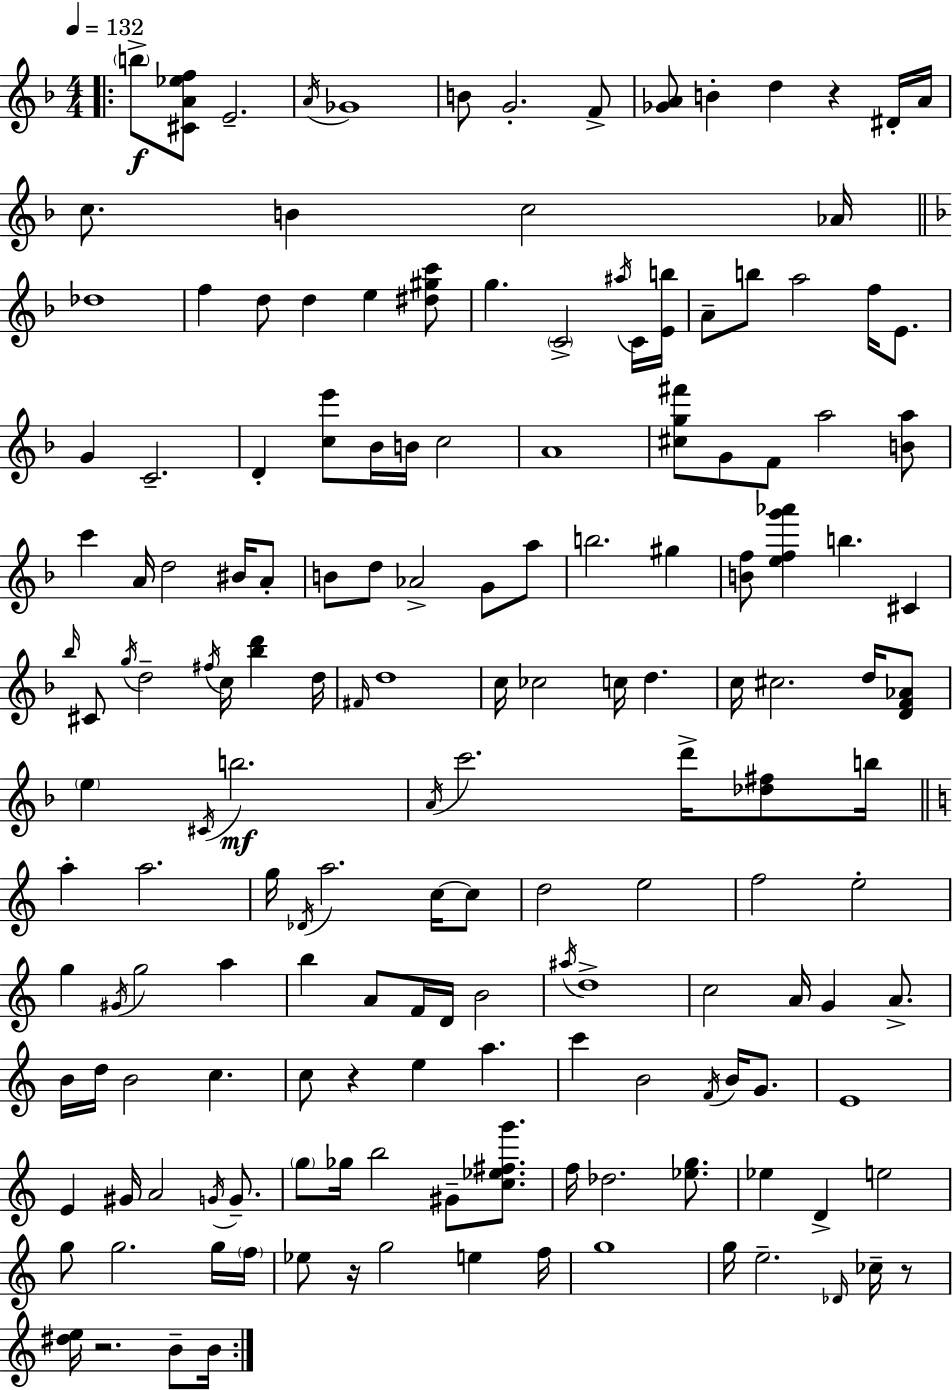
{
  \clef treble
  \numericTimeSignature
  \time 4/4
  \key d \minor
  \tempo 4 = 132
  \repeat volta 2 { \bar ".|:" \parenthesize b''8->\f <cis' a' ees'' f''>8 e'2.-- | \acciaccatura { a'16 } ges'1 | b'8 g'2.-. f'8-> | <ges' a'>8 b'4-. d''4 r4 dis'16-. a'16 | \break c''8. b'4 c''2 aes'16 | \bar "||" \break \key f \major des''1 | f''4 d''8 d''4 e''4 <dis'' gis'' c'''>8 | g''4. \parenthesize c'2-> \acciaccatura { ais''16 } c'16 <e' b''>16 | a'8-- b''8 a''2 f''16 e'8. | \break g'4 c'2.-- | d'4-. <c'' e'''>8 bes'16 b'16 c''2 | a'1 | <cis'' g'' fis'''>8 g'8 f'8 a''2 <b' a''>8 | \break c'''4 a'16 d''2 bis'16 a'8-. | b'8 d''8 aes'2-> g'8 a''8 | b''2. gis''4 | <b' f''>8 <e'' f'' g''' aes'''>4 b''4. cis'4 | \break \grace { bes''16 } cis'8 \acciaccatura { g''16 } d''2-- \acciaccatura { fis''16 } c''16 <bes'' d'''>4 d''16 | \grace { fis'16 } d''1 | c''16 ces''2 c''16 d''4. | c''16 cis''2. d''16 <d' f' aes'>8 | \break \parenthesize e''4 \acciaccatura { cis'16 }\mf b''2. | \acciaccatura { a'16 } c'''2. d'''16-> <des'' fis''>8 b''16 | \bar "||" \break \key c \major a''4-. a''2. | g''16 \acciaccatura { des'16 } a''2. c''16~ c''8 | d''2 e''2 | f''2 e''2-. | \break g''4 \acciaccatura { gis'16 } g''2 a''4 | b''4 a'8 f'16 d'16 b'2 | \acciaccatura { ais''16 } d''1-> | c''2 a'16 g'4 a'8.-> | \break b'16 d''16 b'2 c''4. | c''8 r4 e''4 a''4. | c'''4 b'2 \acciaccatura { f'16 } b'16 g'8. | e'1 | \break e'4 gis'16 a'2 \acciaccatura { g'16 } g'8.-- | \parenthesize g''8 ges''16 b''2 gis'8-- <c'' ees'' fis'' g'''>8. | f''16 des''2. <ees'' g''>8. | ees''4 d'4-> e''2 | \break g''8 g''2. g''16 \parenthesize f''16 | ees''8 r16 g''2 e''4 f''16 | g''1 | g''16 e''2.-- \grace { des'16 } ces''16-- r8 | \break <dis'' e''>16 r2. b'8-- b'16 | }
}